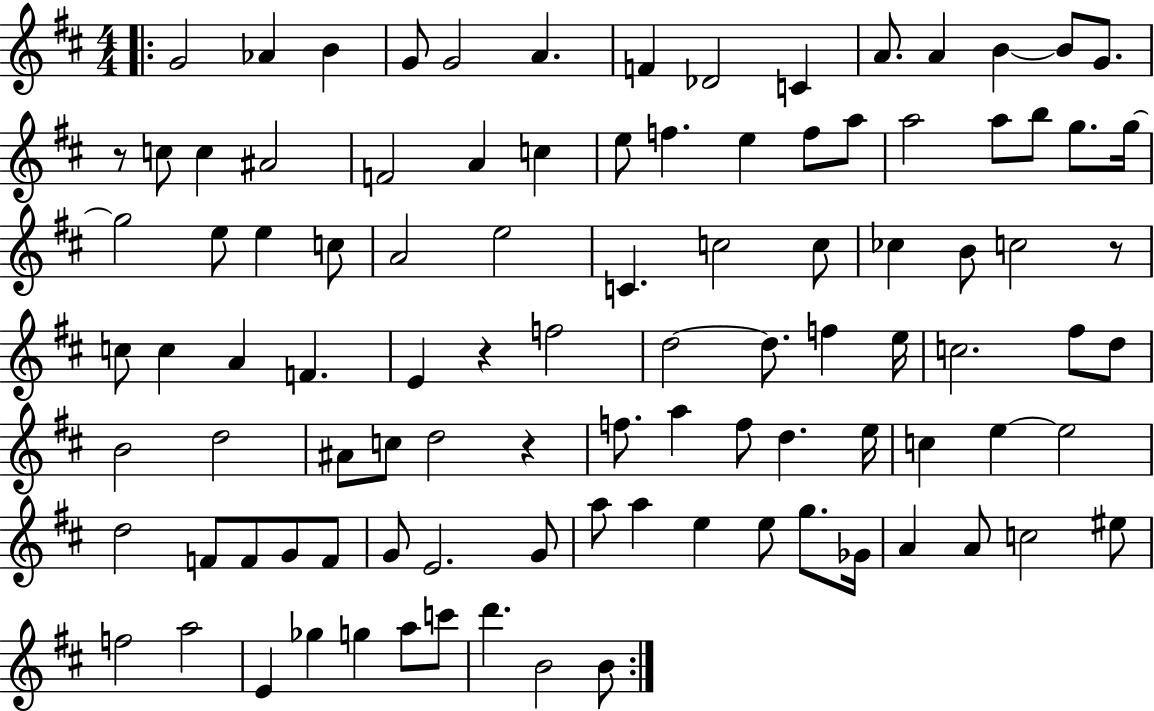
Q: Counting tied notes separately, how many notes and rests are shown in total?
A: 100